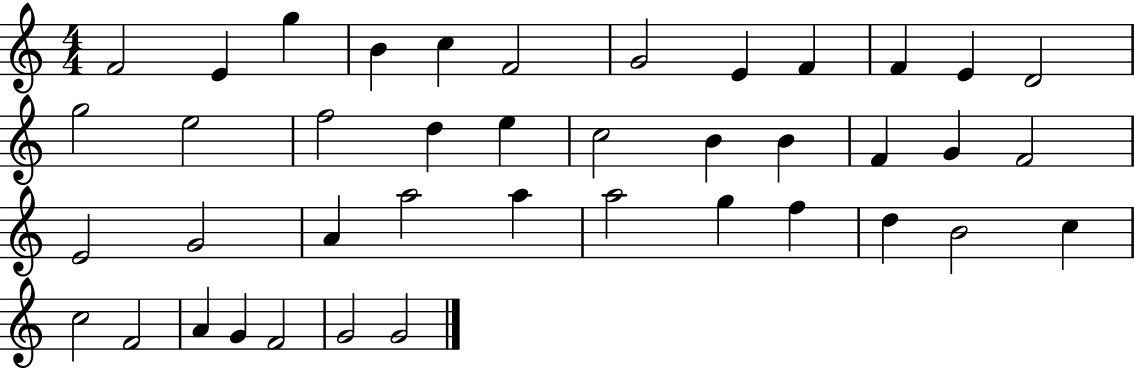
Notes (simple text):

F4/h E4/q G5/q B4/q C5/q F4/h G4/h E4/q F4/q F4/q E4/q D4/h G5/h E5/h F5/h D5/q E5/q C5/h B4/q B4/q F4/q G4/q F4/h E4/h G4/h A4/q A5/h A5/q A5/h G5/q F5/q D5/q B4/h C5/q C5/h F4/h A4/q G4/q F4/h G4/h G4/h